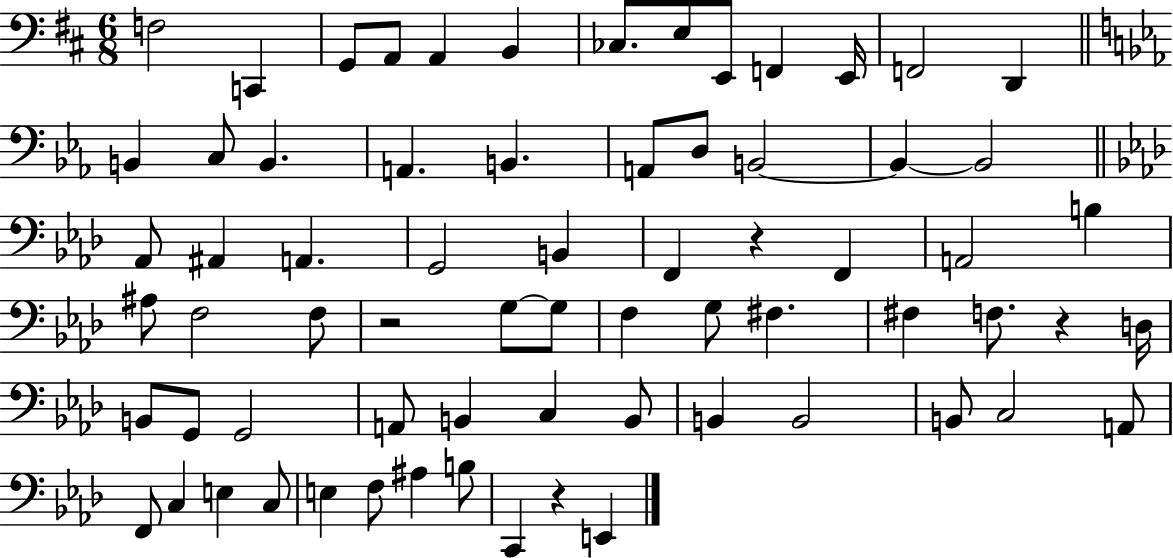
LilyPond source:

{
  \clef bass
  \numericTimeSignature
  \time 6/8
  \key d \major
  f2 c,4 | g,8 a,8 a,4 b,4 | ces8. e8 e,8 f,4 e,16 | f,2 d,4 | \break \bar "||" \break \key c \minor b,4 c8 b,4. | a,4. b,4. | a,8 d8 b,2~ | b,4~ b,2 | \break \bar "||" \break \key aes \major aes,8 ais,4 a,4. | g,2 b,4 | f,4 r4 f,4 | a,2 b4 | \break ais8 f2 f8 | r2 g8~ g8 | f4 g8 fis4. | fis4 f8. r4 d16 | \break b,8 g,8 g,2 | a,8 b,4 c4 b,8 | b,4 b,2 | b,8 c2 a,8 | \break f,8 c4 e4 c8 | e4 f8 ais4 b8 | c,4 r4 e,4 | \bar "|."
}